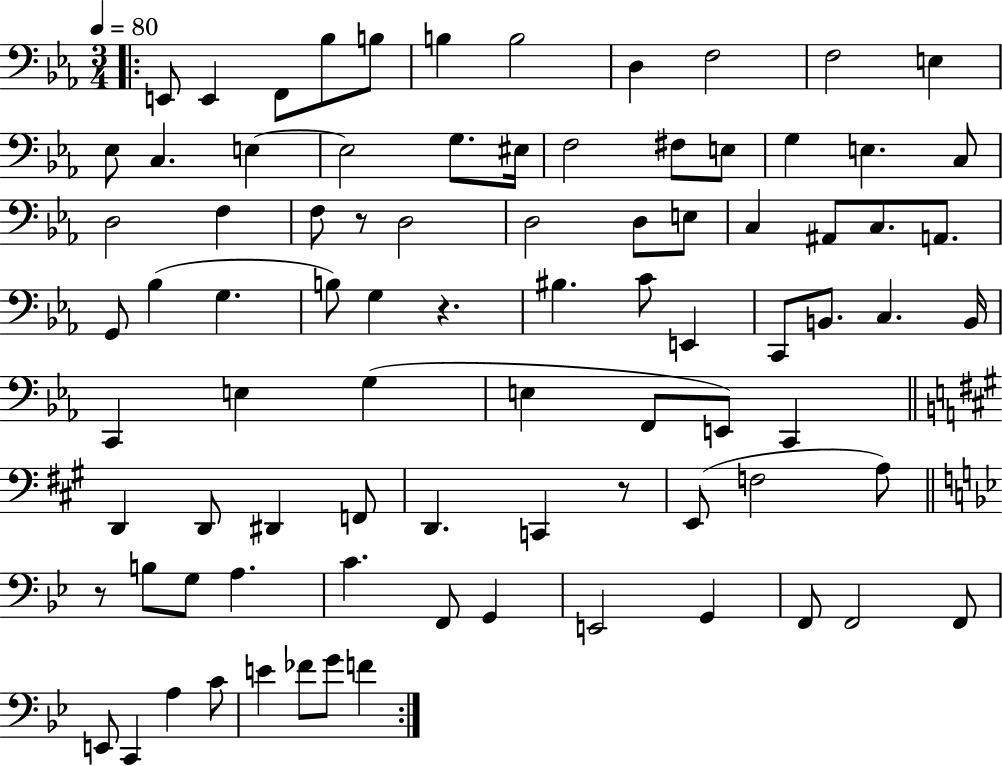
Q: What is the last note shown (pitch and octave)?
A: F4